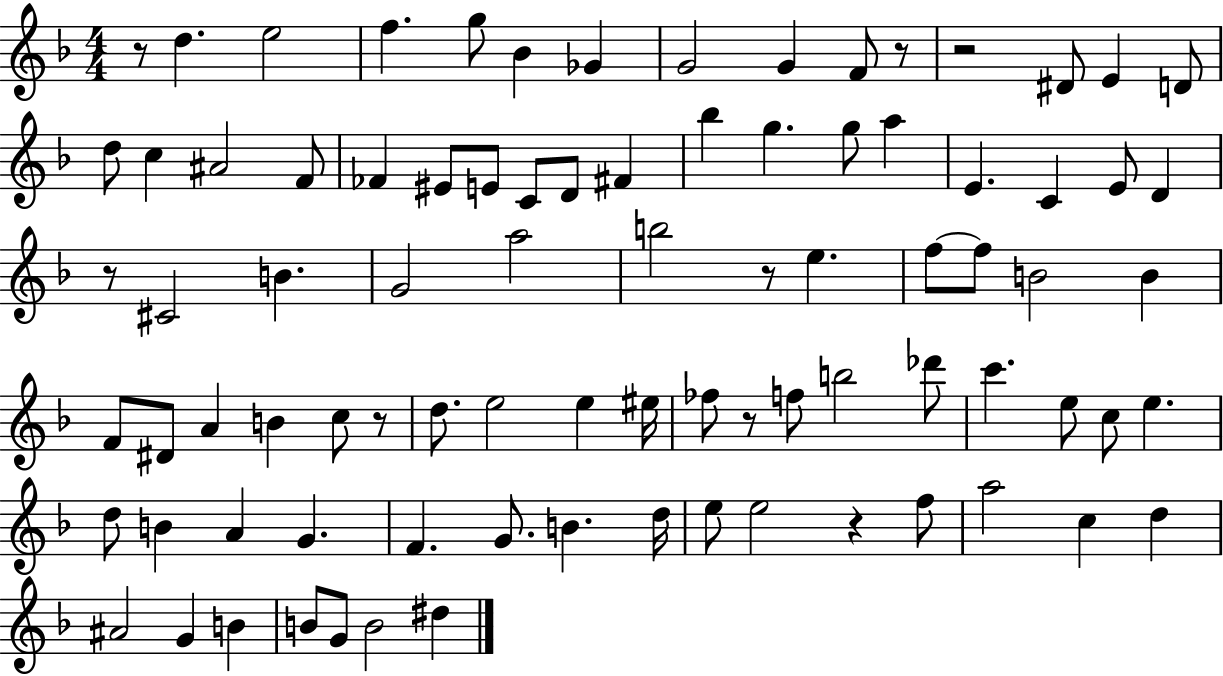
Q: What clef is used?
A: treble